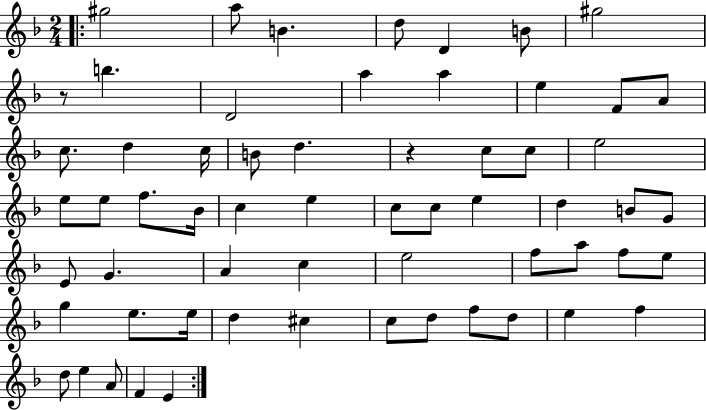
{
  \clef treble
  \numericTimeSignature
  \time 2/4
  \key f \major
  \repeat volta 2 { \bar ".|:" gis''2 | a''8 b'4. | d''8 d'4 b'8 | gis''2 | \break r8 b''4. | d'2 | a''4 a''4 | e''4 f'8 a'8 | \break c''8. d''4 c''16 | b'8 d''4. | r4 c''8 c''8 | e''2 | \break e''8 e''8 f''8. bes'16 | c''4 e''4 | c''8 c''8 e''4 | d''4 b'8 g'8 | \break e'8 g'4. | a'4 c''4 | e''2 | f''8 a''8 f''8 e''8 | \break g''4 e''8. e''16 | d''4 cis''4 | c''8 d''8 f''8 d''8 | e''4 f''4 | \break d''8 e''4 a'8 | f'4 e'4 | }
}